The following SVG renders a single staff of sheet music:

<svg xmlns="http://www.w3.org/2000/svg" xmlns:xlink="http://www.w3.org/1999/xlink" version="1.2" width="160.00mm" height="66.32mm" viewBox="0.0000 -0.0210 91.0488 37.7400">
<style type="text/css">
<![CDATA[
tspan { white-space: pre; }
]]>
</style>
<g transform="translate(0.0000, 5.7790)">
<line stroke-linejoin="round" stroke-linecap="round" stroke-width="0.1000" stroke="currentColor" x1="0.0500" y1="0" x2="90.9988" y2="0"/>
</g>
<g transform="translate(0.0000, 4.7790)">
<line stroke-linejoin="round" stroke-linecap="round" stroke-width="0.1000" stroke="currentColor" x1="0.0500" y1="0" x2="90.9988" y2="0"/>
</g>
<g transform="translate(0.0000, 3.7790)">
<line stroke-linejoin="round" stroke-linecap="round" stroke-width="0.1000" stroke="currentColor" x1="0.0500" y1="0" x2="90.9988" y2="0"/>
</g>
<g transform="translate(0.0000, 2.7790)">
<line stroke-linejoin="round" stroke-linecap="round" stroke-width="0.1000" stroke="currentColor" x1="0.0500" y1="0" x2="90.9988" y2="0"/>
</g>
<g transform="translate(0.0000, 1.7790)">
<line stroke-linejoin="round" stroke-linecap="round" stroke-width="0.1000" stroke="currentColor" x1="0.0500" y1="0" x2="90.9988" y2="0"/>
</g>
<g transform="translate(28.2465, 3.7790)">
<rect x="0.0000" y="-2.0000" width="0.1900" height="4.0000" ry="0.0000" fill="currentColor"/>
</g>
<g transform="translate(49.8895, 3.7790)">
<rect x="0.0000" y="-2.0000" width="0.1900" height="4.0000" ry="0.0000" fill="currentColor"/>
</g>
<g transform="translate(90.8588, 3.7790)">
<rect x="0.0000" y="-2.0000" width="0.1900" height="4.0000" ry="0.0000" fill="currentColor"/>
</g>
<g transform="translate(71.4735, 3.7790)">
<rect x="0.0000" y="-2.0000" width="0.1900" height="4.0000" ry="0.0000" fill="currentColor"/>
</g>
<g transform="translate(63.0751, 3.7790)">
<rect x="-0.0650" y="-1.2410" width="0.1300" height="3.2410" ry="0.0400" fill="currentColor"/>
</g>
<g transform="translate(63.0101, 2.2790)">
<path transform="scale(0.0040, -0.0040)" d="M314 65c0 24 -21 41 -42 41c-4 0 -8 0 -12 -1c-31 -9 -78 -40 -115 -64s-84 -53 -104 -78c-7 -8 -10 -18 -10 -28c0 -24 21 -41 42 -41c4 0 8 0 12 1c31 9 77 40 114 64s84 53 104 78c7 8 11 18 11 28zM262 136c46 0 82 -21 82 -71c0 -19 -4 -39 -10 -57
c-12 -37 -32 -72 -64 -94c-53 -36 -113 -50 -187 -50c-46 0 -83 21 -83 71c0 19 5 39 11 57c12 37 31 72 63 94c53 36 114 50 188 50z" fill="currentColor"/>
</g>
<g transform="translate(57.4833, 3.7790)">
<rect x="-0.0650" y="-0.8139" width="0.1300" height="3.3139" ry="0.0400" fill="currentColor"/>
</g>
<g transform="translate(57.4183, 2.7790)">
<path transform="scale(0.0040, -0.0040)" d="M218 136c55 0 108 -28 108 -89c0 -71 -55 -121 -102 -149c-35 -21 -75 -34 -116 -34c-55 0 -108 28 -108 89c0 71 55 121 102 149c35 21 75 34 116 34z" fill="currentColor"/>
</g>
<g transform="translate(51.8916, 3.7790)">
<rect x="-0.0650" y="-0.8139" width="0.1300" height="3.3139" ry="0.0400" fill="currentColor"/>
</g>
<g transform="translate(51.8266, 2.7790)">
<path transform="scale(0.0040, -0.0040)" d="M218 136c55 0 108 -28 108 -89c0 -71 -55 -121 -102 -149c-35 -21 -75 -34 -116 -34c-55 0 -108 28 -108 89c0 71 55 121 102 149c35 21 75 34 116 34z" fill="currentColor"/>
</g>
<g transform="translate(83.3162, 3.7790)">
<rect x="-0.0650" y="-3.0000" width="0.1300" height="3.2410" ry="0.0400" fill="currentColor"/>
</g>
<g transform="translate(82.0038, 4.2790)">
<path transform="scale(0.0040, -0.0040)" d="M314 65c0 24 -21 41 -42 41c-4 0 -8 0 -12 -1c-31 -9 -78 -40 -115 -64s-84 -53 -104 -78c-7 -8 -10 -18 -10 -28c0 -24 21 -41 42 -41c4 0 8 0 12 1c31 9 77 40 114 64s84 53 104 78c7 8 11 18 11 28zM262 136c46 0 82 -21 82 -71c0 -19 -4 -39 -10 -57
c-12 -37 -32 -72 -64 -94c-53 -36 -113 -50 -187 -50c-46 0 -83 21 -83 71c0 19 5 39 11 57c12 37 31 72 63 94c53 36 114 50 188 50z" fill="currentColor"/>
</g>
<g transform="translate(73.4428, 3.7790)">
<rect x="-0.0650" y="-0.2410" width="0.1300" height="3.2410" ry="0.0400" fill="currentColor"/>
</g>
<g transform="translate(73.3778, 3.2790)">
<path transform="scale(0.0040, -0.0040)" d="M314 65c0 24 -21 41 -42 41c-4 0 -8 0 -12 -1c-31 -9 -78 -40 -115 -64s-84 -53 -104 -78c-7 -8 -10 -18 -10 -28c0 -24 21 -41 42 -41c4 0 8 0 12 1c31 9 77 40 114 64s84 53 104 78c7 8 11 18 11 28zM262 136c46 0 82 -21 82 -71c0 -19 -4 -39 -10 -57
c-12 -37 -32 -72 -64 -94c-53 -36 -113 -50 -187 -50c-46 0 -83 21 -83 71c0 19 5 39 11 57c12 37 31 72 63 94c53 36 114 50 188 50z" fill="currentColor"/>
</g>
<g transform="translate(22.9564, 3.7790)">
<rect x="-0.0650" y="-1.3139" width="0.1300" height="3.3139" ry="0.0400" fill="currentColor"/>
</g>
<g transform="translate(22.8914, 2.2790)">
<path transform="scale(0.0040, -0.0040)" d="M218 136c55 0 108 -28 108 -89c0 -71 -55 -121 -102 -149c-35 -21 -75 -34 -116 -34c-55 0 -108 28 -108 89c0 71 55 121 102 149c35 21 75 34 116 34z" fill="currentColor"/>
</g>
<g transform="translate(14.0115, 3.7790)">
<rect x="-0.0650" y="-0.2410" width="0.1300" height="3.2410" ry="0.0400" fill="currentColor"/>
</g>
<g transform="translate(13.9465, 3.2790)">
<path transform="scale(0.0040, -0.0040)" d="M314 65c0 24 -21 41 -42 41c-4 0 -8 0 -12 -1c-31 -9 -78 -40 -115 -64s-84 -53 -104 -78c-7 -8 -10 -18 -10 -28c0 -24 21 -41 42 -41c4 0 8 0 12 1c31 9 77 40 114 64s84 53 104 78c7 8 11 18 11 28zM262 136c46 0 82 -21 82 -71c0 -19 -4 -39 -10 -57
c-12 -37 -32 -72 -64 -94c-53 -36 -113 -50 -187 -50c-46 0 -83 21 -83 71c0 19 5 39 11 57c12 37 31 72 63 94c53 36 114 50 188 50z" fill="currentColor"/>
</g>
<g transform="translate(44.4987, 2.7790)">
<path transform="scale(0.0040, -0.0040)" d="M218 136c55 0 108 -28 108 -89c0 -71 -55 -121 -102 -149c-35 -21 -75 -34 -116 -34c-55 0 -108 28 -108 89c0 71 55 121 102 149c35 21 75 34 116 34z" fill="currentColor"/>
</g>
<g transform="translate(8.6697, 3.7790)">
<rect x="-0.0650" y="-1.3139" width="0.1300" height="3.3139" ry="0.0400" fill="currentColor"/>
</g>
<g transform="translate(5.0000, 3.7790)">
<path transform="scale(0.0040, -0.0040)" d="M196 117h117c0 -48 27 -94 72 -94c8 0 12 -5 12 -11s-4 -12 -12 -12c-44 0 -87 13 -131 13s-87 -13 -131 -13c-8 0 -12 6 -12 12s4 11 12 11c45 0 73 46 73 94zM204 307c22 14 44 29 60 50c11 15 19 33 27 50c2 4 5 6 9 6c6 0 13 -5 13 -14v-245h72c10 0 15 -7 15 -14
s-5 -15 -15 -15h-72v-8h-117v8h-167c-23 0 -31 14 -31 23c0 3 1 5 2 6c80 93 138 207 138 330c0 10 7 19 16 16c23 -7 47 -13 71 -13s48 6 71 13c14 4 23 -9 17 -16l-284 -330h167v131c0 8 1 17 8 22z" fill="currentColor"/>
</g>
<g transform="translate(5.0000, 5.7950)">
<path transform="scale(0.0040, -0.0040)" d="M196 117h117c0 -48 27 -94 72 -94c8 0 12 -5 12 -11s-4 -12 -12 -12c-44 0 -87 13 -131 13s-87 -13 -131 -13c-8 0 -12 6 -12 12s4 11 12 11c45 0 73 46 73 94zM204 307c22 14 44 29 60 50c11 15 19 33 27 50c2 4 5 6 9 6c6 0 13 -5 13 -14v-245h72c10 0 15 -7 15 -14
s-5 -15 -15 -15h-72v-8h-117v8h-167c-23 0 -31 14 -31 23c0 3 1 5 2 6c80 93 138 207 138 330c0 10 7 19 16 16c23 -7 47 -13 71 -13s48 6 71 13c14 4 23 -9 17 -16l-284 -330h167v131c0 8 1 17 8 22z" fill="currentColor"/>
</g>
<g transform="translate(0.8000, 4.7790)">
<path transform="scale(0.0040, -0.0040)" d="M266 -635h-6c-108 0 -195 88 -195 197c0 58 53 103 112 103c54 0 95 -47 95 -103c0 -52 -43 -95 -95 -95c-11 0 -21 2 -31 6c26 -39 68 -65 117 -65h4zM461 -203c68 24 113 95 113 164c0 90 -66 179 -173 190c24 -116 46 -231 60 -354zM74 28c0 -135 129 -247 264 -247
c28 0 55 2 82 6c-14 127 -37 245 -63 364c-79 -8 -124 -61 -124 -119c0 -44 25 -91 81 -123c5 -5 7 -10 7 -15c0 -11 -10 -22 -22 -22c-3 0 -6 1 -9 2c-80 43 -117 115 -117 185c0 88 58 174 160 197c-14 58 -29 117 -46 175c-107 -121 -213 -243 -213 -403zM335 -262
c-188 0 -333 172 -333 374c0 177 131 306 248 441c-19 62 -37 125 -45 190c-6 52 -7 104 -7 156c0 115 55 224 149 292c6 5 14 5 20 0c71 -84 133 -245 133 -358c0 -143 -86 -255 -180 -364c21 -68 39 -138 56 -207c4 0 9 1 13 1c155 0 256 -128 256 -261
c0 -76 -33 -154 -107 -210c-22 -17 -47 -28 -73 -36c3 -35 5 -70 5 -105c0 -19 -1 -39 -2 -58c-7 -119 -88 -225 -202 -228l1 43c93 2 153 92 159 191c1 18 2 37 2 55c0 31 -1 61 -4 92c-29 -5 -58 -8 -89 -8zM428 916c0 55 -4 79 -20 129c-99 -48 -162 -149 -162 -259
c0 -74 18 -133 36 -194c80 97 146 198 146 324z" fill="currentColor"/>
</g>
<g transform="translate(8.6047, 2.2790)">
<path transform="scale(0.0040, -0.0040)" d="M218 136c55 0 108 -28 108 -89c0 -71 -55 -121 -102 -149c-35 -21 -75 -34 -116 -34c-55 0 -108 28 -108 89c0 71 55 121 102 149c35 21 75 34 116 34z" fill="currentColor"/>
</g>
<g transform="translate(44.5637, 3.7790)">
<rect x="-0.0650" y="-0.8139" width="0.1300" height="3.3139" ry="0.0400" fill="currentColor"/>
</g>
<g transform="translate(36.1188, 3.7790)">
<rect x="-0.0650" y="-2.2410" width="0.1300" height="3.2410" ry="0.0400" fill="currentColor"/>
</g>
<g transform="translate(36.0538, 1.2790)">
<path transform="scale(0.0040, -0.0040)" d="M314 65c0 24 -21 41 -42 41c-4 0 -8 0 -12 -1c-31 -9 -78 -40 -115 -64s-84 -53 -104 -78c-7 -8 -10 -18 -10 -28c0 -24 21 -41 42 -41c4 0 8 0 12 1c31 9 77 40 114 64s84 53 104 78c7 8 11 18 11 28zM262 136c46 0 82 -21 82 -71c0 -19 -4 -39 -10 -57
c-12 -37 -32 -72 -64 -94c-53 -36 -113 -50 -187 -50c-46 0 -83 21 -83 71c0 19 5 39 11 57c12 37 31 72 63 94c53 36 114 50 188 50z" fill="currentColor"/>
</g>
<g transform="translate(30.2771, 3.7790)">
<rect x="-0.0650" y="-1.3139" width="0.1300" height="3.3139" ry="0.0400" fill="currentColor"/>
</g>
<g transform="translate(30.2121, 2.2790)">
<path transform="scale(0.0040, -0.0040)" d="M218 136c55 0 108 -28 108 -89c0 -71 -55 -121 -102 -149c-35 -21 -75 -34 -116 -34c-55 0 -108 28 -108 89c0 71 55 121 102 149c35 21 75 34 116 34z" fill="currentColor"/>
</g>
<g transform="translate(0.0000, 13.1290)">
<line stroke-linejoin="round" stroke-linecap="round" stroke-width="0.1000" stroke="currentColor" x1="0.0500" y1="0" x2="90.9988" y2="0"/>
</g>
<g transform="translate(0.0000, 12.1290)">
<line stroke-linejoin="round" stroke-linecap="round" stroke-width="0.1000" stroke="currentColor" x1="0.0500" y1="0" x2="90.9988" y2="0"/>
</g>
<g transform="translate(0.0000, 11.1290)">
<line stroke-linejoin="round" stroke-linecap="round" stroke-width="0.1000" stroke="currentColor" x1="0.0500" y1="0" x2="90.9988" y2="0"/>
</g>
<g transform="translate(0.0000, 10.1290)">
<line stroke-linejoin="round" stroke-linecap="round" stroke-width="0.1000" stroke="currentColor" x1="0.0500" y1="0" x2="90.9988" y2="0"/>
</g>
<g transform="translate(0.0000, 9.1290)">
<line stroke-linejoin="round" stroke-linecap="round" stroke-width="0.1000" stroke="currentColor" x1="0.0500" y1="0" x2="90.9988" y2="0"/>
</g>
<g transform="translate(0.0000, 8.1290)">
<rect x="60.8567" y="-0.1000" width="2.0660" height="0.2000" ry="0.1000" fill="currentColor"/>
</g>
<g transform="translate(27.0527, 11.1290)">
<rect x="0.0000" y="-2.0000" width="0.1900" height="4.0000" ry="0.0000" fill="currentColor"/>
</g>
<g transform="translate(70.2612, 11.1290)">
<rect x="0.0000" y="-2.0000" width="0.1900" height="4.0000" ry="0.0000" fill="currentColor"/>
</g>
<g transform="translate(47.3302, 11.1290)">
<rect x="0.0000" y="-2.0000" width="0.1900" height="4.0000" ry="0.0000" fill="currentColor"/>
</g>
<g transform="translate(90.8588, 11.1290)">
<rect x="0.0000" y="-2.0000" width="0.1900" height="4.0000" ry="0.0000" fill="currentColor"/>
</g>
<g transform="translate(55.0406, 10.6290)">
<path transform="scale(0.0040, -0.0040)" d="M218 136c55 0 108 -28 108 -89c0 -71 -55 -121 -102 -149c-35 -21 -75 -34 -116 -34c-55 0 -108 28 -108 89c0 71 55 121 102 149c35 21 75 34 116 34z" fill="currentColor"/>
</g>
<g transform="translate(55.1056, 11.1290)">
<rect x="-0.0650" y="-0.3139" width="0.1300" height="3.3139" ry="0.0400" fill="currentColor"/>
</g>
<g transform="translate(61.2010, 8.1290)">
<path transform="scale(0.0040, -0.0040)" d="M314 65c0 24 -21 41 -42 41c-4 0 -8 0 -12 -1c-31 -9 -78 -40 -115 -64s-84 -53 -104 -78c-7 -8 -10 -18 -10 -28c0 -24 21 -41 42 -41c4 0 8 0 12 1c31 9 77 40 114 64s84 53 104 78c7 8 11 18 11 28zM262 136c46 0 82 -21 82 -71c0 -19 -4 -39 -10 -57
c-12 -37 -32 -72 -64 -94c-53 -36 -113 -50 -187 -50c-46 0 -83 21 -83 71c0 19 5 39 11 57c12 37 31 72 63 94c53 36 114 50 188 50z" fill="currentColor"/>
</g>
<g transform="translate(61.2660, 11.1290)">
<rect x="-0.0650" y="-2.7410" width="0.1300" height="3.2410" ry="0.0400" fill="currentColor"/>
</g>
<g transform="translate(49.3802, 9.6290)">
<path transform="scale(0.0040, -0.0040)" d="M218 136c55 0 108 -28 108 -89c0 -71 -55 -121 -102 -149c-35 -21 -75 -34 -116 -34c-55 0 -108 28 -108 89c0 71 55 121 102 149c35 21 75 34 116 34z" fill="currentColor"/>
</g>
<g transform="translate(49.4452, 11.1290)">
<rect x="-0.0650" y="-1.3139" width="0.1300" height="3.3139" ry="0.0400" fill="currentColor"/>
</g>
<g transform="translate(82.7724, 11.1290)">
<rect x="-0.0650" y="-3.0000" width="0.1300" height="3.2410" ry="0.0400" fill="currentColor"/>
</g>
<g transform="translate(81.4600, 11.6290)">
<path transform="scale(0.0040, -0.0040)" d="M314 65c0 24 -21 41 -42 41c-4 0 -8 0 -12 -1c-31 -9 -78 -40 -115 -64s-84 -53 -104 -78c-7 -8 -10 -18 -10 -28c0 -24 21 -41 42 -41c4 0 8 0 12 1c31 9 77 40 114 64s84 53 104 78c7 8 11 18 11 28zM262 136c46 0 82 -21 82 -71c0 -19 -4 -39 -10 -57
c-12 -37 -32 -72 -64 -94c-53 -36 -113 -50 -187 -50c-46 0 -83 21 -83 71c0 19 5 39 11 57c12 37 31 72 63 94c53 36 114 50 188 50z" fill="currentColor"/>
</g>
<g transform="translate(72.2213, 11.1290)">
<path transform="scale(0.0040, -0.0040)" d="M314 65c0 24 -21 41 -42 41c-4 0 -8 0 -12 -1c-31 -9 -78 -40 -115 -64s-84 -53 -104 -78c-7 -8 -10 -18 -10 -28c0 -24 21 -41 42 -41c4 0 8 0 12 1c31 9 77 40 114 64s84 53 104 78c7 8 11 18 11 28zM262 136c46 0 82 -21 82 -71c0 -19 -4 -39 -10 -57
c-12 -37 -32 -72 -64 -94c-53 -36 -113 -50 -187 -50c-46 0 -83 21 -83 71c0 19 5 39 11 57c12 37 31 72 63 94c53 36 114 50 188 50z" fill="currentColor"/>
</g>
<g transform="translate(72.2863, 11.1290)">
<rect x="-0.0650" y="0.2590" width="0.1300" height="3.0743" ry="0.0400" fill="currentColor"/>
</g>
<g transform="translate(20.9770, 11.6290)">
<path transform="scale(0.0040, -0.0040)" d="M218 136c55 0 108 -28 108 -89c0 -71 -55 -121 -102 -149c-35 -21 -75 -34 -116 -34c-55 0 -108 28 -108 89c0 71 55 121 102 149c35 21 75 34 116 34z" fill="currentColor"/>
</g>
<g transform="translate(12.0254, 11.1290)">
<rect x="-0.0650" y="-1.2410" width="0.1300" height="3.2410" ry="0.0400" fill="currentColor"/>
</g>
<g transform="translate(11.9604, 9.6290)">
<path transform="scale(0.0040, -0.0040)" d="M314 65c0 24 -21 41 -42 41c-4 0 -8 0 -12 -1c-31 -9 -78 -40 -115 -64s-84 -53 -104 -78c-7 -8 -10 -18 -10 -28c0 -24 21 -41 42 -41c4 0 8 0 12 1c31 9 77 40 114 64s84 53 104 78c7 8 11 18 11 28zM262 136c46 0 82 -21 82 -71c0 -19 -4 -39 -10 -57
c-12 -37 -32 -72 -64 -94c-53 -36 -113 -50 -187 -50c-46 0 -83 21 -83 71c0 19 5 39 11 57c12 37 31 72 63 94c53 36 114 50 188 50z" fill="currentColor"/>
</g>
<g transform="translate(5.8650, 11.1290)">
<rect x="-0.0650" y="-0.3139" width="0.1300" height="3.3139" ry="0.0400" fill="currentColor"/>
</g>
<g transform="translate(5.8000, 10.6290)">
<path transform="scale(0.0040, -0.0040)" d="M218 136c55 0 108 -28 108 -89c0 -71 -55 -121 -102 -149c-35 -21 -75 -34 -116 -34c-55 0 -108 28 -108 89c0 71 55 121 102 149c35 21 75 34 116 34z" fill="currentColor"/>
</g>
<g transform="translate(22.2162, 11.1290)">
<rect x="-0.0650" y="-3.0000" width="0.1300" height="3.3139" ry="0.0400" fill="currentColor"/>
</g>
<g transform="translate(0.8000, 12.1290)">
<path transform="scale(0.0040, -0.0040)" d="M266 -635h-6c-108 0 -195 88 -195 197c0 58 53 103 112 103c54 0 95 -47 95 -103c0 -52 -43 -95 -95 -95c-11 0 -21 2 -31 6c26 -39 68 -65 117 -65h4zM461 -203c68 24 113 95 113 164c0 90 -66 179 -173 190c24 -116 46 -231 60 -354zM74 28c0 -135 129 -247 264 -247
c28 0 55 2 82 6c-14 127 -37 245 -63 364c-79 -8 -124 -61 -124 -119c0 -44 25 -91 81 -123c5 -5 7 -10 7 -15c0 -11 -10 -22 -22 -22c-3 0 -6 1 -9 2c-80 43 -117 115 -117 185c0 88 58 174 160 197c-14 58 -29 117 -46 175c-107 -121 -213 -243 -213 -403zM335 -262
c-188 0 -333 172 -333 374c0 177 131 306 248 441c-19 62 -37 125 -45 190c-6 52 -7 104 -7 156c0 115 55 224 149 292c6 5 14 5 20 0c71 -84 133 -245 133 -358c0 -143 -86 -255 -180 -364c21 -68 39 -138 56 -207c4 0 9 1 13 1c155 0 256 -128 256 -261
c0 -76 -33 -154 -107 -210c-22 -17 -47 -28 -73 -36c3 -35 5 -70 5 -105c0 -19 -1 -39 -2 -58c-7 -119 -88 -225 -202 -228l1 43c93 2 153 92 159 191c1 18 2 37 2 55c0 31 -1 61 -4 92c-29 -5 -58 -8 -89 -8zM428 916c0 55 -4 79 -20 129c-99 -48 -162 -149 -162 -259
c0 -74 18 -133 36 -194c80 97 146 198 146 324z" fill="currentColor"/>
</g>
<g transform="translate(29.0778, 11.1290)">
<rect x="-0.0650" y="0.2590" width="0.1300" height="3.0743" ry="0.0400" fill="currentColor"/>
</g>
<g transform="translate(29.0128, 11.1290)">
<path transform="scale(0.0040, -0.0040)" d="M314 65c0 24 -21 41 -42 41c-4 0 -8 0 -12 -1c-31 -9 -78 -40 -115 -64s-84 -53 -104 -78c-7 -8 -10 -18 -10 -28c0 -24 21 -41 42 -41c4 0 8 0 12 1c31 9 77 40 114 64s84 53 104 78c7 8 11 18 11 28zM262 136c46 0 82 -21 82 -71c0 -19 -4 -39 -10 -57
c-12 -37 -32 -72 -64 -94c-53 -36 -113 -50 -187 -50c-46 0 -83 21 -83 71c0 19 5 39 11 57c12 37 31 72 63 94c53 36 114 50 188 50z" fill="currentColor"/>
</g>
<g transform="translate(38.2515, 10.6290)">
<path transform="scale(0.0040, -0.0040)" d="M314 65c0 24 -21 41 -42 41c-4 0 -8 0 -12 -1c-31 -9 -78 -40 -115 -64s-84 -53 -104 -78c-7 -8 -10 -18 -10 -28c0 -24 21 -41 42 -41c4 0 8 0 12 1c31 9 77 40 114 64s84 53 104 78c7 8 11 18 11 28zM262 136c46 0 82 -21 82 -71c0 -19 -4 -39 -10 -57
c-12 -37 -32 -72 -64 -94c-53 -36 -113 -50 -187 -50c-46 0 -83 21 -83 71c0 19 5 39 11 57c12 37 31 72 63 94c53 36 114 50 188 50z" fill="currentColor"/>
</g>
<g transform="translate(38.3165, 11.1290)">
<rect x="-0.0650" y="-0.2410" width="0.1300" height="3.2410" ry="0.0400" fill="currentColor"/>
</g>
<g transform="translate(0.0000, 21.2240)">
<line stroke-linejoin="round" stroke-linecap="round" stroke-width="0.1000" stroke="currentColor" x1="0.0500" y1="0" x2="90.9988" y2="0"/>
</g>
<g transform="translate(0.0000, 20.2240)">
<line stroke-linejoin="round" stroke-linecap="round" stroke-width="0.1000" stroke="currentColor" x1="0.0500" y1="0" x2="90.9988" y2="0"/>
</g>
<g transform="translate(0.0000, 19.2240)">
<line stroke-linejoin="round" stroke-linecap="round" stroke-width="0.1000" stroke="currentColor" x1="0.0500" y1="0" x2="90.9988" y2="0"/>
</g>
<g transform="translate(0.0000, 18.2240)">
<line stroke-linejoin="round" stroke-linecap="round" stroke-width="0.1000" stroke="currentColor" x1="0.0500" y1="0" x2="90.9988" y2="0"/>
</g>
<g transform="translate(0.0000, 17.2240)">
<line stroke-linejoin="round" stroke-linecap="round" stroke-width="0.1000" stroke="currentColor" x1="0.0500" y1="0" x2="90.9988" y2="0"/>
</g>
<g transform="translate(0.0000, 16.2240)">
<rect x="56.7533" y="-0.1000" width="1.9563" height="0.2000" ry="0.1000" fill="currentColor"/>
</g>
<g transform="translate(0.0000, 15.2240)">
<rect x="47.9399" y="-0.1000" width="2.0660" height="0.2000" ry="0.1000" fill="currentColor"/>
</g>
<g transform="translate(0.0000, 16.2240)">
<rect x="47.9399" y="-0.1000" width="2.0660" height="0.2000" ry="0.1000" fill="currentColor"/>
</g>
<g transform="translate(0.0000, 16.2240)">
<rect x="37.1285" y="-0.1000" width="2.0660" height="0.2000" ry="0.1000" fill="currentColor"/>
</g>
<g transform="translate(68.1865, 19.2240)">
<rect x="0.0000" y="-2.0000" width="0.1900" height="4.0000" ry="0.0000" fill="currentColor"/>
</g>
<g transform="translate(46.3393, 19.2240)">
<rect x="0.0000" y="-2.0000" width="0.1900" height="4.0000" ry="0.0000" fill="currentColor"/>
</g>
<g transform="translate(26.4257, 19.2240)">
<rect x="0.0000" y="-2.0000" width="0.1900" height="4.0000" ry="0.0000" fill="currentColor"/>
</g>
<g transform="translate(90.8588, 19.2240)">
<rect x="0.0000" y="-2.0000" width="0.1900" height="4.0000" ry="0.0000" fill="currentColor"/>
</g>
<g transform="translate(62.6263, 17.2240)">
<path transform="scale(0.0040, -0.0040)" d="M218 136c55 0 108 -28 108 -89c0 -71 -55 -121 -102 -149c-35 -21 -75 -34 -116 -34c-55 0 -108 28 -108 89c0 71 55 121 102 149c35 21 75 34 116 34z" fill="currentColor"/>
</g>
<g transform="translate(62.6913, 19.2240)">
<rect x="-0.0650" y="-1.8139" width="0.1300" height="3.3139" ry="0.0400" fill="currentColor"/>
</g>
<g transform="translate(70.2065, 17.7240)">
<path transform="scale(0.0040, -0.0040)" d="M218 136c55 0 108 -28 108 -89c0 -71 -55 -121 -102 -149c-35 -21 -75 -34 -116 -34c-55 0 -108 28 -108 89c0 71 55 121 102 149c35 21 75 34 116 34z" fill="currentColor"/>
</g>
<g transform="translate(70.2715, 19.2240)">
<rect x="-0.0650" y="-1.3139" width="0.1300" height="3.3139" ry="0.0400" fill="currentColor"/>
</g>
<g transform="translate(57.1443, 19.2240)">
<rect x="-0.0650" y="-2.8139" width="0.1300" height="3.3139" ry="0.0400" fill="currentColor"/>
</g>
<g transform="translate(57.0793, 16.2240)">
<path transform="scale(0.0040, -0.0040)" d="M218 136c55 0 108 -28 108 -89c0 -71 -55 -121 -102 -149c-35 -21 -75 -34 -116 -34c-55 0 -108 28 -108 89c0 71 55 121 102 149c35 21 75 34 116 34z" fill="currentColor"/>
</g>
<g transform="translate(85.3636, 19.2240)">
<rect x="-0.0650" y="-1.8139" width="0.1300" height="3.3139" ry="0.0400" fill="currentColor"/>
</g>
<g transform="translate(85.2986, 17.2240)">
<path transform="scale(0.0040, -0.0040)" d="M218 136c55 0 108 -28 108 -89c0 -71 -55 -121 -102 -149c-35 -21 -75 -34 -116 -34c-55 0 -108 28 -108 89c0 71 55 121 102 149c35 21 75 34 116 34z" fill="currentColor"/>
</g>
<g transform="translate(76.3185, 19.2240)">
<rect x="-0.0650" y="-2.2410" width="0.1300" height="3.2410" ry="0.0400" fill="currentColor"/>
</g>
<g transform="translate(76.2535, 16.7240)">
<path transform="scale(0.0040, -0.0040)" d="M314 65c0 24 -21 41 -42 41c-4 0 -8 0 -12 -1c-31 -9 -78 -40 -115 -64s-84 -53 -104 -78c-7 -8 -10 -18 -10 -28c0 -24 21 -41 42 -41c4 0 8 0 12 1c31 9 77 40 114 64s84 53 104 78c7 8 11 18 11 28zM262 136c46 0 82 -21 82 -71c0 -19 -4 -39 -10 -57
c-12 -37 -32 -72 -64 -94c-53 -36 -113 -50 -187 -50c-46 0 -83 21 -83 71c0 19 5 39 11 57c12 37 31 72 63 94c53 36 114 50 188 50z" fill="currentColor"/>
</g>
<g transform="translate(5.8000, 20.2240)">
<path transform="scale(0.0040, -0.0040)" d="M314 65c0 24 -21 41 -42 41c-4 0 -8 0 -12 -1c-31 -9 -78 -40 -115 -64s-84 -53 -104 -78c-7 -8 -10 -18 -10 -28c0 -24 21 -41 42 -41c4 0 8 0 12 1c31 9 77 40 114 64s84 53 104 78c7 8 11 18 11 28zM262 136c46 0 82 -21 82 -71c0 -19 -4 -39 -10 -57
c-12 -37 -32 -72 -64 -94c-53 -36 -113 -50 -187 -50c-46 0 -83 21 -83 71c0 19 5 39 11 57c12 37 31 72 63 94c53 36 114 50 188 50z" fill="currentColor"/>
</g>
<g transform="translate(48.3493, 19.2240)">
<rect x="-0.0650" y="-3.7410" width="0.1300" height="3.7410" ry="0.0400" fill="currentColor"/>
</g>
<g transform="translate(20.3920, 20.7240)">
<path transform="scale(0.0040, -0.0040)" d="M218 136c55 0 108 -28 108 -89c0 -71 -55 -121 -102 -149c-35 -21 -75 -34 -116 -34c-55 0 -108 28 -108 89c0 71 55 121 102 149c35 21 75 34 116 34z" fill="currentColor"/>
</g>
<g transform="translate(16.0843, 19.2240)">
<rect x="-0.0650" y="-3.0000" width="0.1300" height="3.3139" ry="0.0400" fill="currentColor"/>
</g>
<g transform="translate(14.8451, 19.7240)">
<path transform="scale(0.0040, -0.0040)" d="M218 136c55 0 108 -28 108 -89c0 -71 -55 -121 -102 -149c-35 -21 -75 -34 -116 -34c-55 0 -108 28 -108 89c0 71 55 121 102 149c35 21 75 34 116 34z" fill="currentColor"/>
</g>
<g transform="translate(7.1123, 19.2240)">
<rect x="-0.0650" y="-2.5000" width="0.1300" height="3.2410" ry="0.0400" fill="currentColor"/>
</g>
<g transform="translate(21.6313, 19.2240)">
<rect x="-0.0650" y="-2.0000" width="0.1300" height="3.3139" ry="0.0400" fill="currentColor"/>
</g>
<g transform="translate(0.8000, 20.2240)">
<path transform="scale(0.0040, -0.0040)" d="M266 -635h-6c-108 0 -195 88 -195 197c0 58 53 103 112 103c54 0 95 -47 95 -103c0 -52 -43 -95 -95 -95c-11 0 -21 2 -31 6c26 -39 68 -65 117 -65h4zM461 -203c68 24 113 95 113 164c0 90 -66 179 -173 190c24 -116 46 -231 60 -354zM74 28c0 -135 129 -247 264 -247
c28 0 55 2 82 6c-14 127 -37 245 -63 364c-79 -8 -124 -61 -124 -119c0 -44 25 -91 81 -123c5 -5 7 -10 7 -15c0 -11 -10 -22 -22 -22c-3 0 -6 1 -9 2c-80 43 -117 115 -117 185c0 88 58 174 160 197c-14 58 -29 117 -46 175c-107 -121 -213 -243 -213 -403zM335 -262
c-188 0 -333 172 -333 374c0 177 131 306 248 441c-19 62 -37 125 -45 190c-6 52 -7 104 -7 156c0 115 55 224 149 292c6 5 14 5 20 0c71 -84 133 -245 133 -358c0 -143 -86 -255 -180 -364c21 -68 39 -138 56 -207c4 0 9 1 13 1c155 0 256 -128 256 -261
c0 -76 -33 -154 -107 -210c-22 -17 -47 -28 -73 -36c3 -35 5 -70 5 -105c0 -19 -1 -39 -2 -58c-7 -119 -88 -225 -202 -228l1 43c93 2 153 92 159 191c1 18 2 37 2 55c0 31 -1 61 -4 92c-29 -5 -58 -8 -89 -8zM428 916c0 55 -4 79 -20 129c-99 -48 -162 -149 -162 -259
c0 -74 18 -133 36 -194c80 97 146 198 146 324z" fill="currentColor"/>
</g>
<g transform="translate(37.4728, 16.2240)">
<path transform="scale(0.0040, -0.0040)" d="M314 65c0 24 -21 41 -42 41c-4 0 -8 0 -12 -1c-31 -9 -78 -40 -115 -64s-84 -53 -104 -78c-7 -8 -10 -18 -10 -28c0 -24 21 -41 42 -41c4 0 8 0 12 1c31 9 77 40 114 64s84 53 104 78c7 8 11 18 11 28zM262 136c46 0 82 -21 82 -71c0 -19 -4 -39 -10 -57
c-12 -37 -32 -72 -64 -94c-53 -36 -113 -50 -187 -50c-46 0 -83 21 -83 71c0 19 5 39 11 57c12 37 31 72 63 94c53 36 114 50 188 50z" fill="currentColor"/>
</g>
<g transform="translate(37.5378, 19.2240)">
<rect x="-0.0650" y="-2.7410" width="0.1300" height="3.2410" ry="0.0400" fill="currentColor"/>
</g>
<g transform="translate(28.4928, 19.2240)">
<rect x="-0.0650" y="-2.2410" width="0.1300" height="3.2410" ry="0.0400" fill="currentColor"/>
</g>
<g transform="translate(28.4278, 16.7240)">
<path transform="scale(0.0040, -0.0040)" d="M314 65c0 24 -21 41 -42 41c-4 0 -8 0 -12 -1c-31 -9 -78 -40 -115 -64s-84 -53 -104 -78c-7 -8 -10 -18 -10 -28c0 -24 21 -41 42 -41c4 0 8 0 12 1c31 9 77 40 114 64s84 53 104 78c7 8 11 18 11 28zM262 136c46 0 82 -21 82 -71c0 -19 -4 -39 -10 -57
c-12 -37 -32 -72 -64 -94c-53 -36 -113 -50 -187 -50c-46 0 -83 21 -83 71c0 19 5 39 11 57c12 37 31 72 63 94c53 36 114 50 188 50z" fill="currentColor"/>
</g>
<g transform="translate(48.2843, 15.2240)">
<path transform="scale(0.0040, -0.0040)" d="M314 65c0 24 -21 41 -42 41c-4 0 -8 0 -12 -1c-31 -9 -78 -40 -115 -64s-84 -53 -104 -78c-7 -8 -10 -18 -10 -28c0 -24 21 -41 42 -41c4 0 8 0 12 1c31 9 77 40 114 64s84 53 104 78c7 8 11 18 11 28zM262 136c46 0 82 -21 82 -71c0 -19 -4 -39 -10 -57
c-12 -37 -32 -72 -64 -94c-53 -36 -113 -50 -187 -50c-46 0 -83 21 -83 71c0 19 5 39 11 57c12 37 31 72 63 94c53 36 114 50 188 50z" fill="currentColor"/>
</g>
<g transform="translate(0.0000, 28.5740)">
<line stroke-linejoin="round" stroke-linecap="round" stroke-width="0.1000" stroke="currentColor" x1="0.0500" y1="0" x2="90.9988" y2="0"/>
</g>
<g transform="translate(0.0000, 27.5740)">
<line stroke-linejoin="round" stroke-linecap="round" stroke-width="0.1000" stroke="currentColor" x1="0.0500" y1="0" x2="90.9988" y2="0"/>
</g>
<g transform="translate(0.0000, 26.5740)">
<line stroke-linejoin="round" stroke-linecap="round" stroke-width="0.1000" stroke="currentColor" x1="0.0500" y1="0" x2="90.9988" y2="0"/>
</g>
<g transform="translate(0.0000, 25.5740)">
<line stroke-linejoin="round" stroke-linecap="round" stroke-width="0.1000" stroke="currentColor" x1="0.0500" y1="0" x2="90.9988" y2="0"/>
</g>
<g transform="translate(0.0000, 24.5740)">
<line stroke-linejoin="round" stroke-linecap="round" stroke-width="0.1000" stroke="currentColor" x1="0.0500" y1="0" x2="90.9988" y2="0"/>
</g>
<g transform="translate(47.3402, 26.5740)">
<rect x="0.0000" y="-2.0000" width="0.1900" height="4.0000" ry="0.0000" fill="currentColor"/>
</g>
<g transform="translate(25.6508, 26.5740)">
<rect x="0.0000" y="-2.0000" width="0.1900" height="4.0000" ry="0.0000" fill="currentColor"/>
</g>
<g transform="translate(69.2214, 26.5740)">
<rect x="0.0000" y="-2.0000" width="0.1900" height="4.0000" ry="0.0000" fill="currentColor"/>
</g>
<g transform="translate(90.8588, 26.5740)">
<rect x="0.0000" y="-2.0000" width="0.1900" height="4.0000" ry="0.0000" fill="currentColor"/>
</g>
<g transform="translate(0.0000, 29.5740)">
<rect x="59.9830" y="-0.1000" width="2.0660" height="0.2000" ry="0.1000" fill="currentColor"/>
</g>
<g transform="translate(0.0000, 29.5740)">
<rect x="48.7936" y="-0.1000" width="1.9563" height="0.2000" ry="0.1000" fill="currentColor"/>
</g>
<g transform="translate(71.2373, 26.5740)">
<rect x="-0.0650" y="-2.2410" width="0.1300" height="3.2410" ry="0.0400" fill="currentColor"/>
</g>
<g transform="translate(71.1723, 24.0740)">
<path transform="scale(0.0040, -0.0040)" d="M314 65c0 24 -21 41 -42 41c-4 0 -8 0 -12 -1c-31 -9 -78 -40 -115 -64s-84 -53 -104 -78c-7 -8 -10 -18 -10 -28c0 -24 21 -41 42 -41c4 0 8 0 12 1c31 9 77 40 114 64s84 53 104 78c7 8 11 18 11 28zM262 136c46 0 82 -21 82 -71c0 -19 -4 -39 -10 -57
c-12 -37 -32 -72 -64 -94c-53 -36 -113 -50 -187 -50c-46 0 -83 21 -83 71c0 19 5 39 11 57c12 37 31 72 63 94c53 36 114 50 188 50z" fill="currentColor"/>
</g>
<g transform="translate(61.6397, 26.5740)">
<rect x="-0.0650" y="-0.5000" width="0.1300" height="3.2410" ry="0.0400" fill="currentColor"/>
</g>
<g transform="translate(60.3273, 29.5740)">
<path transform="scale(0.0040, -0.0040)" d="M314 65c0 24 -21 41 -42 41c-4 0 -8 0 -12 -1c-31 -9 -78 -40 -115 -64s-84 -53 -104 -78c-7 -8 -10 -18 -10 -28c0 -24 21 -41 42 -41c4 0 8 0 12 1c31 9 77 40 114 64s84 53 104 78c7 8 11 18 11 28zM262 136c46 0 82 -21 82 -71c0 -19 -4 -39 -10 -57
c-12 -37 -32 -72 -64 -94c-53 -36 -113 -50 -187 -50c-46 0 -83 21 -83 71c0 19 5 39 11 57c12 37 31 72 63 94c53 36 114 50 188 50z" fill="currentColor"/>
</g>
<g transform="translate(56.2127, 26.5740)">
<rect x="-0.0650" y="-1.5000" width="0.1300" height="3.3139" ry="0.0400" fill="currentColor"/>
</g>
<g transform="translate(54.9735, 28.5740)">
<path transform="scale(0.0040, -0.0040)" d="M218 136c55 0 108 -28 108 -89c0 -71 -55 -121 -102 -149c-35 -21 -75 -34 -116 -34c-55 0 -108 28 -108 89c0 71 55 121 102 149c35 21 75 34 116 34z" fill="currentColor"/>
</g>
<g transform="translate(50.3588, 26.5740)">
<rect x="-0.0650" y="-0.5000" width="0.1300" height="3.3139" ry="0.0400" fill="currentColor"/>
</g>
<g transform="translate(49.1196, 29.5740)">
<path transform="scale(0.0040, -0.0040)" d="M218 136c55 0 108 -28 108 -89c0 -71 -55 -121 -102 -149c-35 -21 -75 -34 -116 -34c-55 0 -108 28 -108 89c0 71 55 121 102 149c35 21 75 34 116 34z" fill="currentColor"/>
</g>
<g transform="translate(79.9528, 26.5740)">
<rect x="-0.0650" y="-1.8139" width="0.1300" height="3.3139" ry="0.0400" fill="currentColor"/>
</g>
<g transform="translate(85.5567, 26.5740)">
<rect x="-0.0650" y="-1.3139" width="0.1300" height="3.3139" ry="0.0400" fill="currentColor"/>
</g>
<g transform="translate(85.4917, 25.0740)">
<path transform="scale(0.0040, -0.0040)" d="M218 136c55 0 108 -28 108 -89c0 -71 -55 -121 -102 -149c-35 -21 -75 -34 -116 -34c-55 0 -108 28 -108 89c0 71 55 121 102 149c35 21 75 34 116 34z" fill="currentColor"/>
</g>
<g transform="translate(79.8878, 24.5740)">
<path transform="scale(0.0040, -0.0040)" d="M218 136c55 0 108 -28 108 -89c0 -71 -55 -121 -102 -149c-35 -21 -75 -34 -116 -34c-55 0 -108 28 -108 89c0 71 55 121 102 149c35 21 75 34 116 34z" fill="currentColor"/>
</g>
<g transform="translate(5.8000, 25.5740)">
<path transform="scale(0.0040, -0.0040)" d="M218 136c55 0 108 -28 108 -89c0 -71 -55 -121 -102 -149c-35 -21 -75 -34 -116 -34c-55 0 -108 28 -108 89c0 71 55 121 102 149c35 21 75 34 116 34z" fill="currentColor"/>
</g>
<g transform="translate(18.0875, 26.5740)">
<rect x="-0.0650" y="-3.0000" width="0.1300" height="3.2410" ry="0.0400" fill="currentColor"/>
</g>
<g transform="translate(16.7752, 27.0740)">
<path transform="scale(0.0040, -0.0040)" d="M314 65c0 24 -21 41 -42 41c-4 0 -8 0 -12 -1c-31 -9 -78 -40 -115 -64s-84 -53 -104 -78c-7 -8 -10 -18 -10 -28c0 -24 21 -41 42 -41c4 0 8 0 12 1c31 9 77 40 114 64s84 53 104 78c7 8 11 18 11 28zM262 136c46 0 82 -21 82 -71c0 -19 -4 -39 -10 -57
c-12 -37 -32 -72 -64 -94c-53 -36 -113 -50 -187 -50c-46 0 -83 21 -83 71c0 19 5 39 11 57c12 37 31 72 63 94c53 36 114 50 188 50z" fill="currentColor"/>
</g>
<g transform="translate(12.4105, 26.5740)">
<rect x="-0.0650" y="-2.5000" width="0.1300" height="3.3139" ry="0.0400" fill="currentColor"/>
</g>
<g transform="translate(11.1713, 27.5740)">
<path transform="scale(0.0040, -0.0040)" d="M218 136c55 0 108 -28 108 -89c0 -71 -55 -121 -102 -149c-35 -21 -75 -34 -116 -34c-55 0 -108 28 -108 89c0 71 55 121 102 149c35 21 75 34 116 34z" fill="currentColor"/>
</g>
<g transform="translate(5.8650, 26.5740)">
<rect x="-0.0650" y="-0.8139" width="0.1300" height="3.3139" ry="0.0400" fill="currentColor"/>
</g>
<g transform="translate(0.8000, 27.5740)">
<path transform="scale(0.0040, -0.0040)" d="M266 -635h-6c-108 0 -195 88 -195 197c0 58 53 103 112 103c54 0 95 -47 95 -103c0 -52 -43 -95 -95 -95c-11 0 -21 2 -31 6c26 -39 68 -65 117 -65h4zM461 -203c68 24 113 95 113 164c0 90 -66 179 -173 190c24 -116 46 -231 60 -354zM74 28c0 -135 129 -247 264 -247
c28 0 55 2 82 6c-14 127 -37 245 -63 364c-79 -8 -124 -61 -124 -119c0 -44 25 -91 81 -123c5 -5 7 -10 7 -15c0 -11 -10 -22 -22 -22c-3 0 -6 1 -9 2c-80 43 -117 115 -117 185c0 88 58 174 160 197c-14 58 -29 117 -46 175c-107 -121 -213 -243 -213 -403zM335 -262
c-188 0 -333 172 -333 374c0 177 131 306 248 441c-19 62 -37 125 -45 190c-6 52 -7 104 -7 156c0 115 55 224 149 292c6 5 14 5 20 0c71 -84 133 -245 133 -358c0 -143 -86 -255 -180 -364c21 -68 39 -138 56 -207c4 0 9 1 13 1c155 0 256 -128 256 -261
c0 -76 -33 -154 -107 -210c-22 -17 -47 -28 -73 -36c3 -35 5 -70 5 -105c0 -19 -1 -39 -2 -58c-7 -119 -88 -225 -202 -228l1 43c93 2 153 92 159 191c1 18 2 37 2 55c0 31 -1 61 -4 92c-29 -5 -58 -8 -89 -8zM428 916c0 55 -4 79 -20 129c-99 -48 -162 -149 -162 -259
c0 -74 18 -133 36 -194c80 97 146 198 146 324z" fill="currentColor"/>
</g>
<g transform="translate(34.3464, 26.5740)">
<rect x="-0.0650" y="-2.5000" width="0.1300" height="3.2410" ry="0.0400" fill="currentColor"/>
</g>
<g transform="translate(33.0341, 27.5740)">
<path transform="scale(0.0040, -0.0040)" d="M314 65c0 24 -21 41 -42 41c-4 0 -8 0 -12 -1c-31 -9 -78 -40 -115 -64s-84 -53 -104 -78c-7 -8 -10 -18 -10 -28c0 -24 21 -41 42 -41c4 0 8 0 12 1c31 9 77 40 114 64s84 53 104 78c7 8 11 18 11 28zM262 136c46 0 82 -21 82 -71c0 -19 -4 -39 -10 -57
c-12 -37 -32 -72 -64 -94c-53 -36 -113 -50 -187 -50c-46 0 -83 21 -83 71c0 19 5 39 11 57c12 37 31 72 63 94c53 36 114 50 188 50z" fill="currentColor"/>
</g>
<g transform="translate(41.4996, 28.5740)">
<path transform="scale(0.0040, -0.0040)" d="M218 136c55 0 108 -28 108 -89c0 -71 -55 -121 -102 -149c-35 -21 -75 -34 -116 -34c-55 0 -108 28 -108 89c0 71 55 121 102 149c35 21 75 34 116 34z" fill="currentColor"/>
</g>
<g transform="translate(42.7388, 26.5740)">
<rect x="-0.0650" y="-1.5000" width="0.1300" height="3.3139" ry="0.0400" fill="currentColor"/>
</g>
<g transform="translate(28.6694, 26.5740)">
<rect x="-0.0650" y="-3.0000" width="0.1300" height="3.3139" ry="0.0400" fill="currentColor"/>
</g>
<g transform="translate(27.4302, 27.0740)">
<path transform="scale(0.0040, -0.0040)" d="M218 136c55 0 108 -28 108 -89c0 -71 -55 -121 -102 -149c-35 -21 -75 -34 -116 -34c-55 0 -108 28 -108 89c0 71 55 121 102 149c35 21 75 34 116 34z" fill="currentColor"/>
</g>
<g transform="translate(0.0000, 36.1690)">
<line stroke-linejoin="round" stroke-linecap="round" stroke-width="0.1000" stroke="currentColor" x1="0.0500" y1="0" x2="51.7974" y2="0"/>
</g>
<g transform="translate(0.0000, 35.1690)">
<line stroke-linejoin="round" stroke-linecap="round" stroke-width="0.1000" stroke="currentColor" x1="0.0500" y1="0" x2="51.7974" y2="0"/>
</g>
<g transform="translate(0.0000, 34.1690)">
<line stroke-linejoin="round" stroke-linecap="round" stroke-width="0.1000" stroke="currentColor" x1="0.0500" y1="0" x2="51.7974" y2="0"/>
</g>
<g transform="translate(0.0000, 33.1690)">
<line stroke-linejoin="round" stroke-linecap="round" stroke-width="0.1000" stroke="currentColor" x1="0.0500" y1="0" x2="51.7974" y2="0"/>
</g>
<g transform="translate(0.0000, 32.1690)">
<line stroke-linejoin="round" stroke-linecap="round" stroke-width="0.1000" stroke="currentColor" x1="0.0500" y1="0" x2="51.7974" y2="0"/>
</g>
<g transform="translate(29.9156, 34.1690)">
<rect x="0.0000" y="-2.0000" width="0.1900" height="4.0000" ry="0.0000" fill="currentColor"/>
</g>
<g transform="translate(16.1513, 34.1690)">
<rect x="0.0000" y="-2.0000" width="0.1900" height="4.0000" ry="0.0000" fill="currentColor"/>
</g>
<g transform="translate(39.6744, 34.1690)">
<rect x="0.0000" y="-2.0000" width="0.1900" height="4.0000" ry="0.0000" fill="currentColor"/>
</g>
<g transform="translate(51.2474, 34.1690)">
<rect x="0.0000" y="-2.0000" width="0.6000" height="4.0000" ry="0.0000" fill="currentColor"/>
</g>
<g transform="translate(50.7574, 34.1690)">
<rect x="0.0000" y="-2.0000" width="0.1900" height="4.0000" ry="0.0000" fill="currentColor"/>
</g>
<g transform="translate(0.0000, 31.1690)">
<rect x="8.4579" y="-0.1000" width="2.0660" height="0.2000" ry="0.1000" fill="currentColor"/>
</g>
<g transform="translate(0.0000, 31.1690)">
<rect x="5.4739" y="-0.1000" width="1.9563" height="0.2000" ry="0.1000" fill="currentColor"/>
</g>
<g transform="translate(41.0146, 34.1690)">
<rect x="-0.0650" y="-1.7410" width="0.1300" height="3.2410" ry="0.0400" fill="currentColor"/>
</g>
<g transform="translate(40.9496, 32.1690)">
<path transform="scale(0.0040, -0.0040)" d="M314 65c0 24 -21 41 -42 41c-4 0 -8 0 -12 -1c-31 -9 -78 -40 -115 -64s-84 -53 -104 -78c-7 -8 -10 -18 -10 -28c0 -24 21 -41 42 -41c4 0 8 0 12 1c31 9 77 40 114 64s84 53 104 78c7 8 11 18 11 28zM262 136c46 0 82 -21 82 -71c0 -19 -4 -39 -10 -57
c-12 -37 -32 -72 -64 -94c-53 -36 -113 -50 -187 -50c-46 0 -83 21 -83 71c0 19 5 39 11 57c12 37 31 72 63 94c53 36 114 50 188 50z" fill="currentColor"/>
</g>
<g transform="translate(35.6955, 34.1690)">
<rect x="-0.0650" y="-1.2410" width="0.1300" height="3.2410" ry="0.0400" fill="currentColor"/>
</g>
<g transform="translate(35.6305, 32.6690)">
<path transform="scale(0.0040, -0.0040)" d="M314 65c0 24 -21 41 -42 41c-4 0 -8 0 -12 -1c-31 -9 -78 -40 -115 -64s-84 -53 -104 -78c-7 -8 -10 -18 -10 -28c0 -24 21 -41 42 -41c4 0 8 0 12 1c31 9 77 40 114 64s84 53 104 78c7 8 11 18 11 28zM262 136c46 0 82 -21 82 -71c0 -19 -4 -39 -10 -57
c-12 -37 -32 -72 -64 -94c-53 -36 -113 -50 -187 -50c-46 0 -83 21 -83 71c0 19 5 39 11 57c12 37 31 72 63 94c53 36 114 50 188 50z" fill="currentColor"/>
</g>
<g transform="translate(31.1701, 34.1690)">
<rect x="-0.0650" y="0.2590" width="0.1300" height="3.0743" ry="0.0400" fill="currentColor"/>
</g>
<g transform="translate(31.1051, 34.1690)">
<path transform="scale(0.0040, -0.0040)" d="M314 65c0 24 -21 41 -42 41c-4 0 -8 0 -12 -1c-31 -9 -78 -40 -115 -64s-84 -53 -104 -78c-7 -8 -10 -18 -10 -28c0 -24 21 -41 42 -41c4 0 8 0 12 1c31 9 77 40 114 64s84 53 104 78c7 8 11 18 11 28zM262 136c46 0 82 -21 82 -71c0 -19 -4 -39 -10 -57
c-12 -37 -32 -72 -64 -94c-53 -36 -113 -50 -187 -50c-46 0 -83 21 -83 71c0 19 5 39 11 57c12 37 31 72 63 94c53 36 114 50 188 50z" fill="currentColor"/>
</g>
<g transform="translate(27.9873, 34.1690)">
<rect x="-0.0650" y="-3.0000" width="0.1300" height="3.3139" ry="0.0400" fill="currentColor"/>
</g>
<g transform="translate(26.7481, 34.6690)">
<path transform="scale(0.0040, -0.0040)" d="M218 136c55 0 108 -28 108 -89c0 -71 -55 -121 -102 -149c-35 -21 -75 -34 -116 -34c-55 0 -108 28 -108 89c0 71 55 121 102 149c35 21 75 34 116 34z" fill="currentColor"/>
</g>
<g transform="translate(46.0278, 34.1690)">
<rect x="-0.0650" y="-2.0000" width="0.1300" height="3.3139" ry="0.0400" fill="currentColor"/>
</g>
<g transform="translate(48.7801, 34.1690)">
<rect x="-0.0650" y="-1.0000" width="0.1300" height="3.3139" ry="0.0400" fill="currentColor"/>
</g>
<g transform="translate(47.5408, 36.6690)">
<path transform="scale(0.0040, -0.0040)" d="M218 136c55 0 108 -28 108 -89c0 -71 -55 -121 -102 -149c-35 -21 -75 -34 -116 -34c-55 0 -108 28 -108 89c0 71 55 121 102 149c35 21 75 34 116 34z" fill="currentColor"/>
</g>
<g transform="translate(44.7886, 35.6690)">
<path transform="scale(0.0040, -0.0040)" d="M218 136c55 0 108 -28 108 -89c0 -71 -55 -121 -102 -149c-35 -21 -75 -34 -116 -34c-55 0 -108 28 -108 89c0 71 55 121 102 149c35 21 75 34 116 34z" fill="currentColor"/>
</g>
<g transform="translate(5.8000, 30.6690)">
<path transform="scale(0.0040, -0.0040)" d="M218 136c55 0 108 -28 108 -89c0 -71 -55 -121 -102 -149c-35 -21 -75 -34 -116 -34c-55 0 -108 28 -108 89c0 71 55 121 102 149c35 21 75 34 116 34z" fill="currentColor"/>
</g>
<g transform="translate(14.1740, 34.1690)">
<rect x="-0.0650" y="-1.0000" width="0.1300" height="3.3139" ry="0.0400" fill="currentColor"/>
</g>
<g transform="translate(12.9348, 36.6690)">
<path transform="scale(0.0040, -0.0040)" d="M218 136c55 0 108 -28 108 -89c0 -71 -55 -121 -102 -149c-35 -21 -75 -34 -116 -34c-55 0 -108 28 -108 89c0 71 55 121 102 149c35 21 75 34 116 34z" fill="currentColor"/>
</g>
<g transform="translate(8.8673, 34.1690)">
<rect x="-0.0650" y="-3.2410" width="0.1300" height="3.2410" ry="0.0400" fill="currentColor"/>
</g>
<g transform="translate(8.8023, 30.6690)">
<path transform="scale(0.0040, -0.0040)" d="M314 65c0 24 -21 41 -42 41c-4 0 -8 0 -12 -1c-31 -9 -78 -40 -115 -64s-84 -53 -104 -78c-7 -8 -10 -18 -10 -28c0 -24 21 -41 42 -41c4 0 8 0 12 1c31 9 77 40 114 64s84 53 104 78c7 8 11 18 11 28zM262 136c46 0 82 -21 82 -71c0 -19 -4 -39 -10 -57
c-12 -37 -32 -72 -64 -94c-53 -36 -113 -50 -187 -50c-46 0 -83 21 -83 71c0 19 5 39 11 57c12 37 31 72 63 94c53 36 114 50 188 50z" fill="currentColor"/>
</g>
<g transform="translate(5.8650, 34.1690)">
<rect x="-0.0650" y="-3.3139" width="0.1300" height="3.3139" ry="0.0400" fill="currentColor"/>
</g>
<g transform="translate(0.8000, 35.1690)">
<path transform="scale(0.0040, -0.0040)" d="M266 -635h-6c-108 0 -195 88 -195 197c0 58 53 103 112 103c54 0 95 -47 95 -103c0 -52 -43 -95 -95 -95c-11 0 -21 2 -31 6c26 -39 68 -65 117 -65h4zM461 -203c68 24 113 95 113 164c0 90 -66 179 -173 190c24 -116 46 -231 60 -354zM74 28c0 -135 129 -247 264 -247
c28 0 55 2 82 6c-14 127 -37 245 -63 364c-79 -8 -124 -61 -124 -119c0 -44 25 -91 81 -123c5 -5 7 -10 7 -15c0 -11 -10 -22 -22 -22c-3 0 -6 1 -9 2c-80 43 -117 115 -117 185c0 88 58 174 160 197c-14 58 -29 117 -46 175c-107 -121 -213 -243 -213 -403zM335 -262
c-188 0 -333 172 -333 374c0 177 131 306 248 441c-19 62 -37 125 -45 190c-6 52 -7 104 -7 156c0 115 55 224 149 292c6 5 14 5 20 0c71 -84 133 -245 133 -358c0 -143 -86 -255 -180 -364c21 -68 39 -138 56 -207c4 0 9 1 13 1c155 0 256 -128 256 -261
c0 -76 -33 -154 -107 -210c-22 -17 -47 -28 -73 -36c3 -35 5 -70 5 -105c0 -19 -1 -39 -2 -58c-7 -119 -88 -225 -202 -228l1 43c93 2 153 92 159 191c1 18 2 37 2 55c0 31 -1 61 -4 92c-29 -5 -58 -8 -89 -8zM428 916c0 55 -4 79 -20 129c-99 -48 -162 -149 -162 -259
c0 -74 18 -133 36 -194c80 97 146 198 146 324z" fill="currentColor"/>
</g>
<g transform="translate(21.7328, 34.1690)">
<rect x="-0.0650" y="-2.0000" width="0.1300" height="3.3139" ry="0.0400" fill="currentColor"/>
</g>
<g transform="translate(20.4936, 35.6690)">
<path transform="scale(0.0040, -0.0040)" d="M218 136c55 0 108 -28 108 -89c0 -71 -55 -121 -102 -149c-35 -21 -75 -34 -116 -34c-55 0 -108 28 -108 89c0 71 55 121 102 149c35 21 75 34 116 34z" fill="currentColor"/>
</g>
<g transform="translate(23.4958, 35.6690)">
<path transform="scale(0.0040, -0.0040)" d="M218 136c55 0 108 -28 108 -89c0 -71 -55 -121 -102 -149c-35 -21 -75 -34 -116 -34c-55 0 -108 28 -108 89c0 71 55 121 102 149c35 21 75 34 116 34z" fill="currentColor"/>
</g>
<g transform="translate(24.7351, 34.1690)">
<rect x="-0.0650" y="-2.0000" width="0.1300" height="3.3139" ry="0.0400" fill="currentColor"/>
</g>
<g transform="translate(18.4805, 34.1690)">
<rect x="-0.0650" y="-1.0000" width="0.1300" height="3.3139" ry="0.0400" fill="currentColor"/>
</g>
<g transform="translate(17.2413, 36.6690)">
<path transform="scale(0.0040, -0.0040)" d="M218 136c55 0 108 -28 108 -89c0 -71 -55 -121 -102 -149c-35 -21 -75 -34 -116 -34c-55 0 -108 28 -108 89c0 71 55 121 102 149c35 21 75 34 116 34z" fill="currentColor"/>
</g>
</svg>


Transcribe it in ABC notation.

X:1
T:
M:4/4
L:1/8
K:C
e2 c4 e2 | e2 g4 d2 | d2 d2 e4 | c4 A4 |
c2 e4 A2 | B4 c4 | e2 c2 a4 | B4 A4 |
G4 A2 F2 | g4 a4 | c'4 a2 f2 | e2 g4 f2 |
d2 G2 A4 | A2 G4 E2 | C2 E2 C4 | g4 f2 e2 |
b2 b4 D2 | D2 F2 F2 A2 | B4 e4 | f4 F2 D2 |]